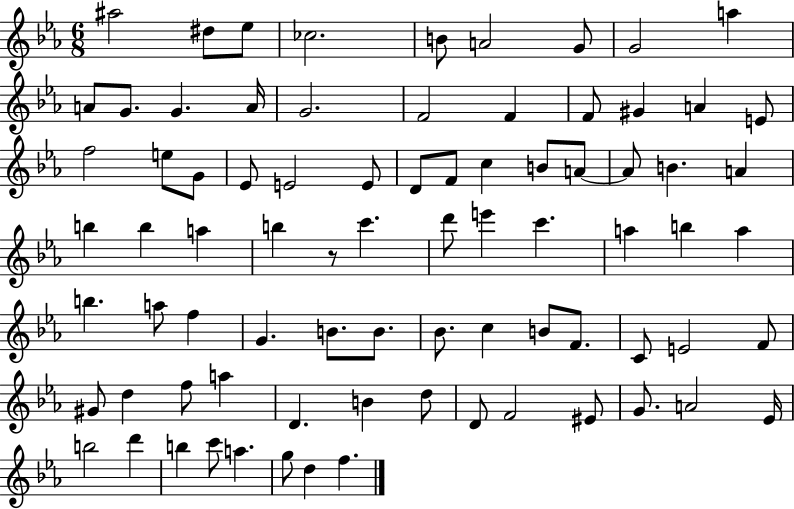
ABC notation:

X:1
T:
M:6/8
L:1/8
K:Eb
^a4 ^d e | _c6 | =B =A4 G | G4 =a2 |
=A G3/2 G3 =A/2 | G6 | F4 F2 | F ^G2 =A2 =E |
f4 =e G | E =E4 =E | D F c2 =B =A- | =A =B3 =A2 |
=b2 =b2 =a2 | =b2 z c'3 | d' =e'2 c'3 | =a2 =b2 =a2 |
=b3 =a f2 | G3 =B3/2 =B3/2 | B3/2 c2 =B F3/2 | C =E4 F |
^G d2 f =a2 | D3 =B2 d | D F4 ^E | G3/2 =A4 E/2 |
=b4 d'2 | =b2 c' =a3 | g d2 f3 |]